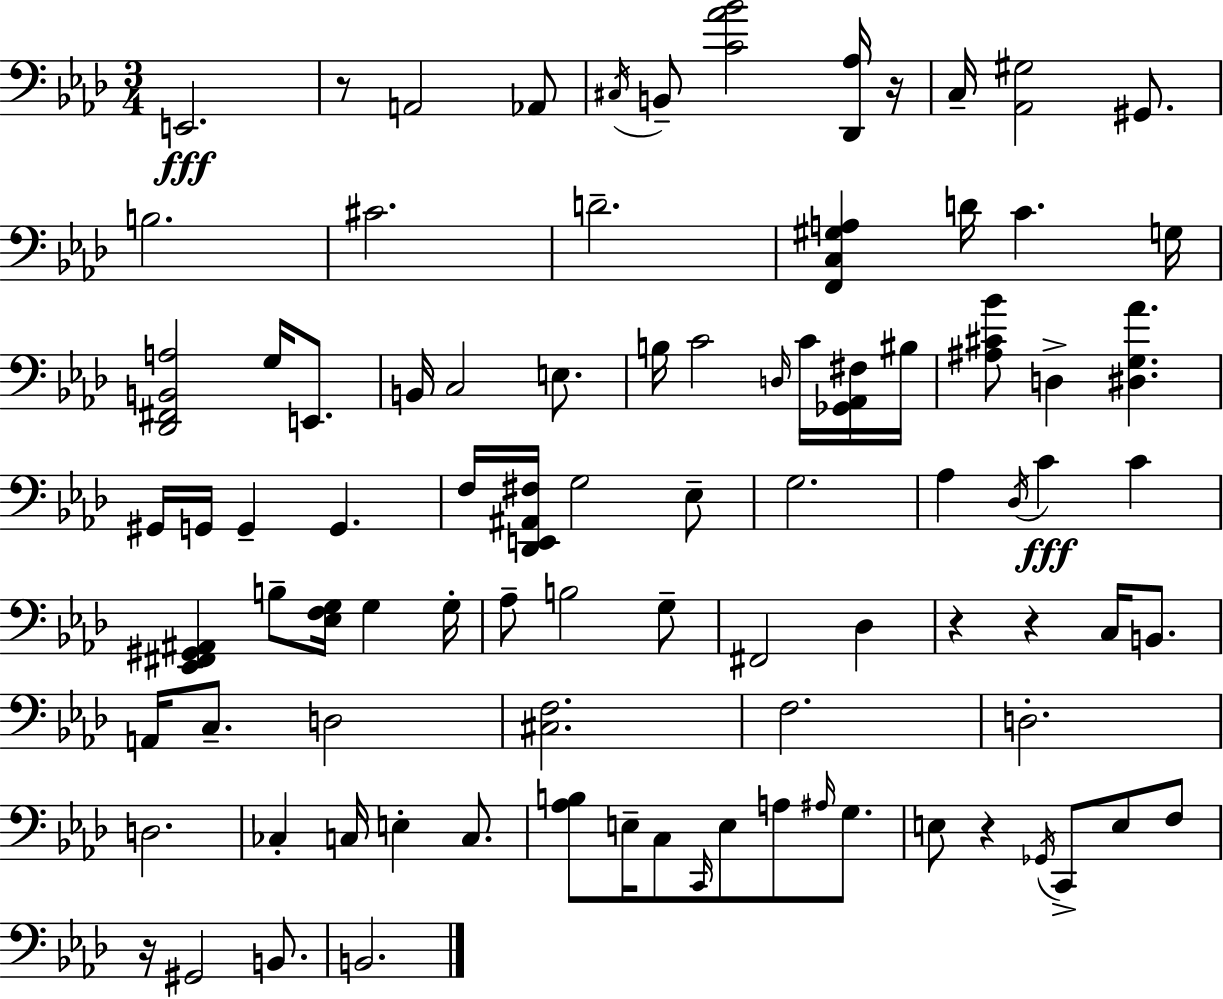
{
  \clef bass
  \numericTimeSignature
  \time 3/4
  \key f \minor
  e,2.\fff | r8 a,2 aes,8 | \acciaccatura { cis16 } b,8-- <c' aes' bes'>2 <des, aes>16 r16 | c16-- <aes, gis>2 gis,8. | \break b2. | cis'2. | d'2.-- | <f, c gis a>4 d'16 c'4. g16 | \break <des, fis, b, a>2 g16 e,8. | b,16 c2 e8. | b16 c'2 \grace { d16 } c'16 <ges, aes, fis>16 bis16 | <ais cis' bes'>8 d4-> <dis g aes'>4. | \break gis,16 g,16 g,4-- g,4. | f16 <des, e, ais, fis>16 g2 ees8-- | g2. | aes4 \acciaccatura { des16 } c'4\fff c'4 | \break <ees, fis, gis, ais,>4 b8-- <ees f g>16 g4 g16-. | aes8-- b2 g8-- | fis,2 des4 | r4 r4 c16 b,8. | \break a,16 c8.-- d2 | <cis f>2. | f2. | d2.-. | \break d2. | ces4-. c16 e4-. c8. | <aes b>8 e16-- c8 \grace { c,16 } e8 a8 \grace { ais16 } g8. | e8 r4 \acciaccatura { ges,16 } c,8-> e8 f8 | \break r16 gis,2 b,8. | b,2. | \bar "|."
}